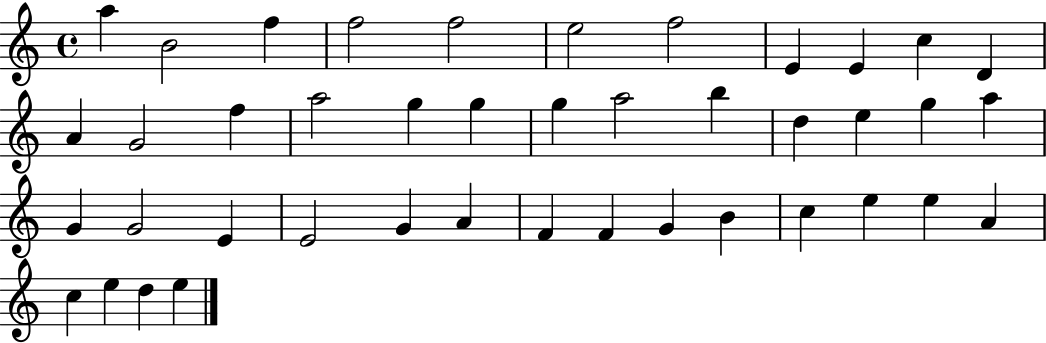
{
  \clef treble
  \time 4/4
  \defaultTimeSignature
  \key c \major
  a''4 b'2 f''4 | f''2 f''2 | e''2 f''2 | e'4 e'4 c''4 d'4 | \break a'4 g'2 f''4 | a''2 g''4 g''4 | g''4 a''2 b''4 | d''4 e''4 g''4 a''4 | \break g'4 g'2 e'4 | e'2 g'4 a'4 | f'4 f'4 g'4 b'4 | c''4 e''4 e''4 a'4 | \break c''4 e''4 d''4 e''4 | \bar "|."
}